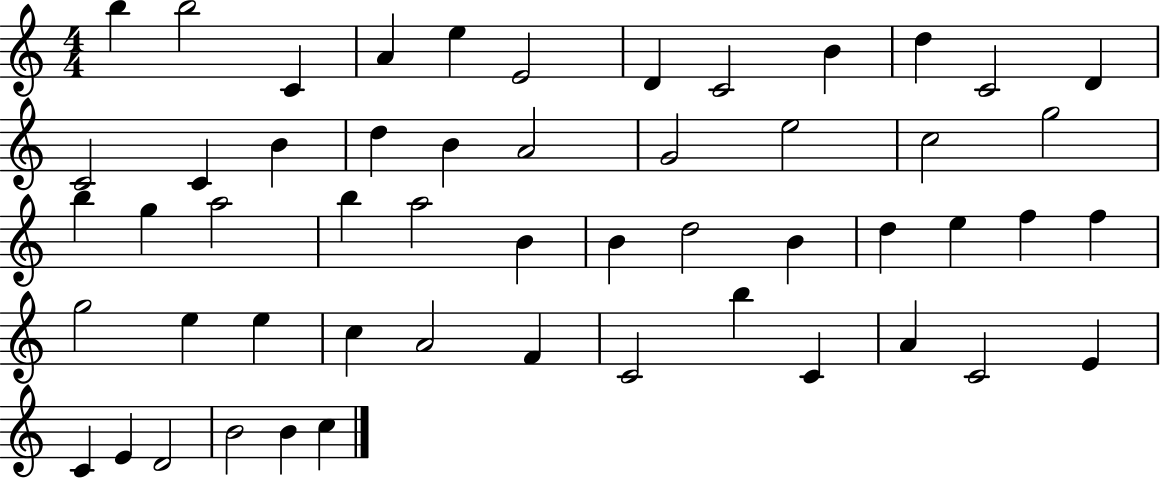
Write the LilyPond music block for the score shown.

{
  \clef treble
  \numericTimeSignature
  \time 4/4
  \key c \major
  b''4 b''2 c'4 | a'4 e''4 e'2 | d'4 c'2 b'4 | d''4 c'2 d'4 | \break c'2 c'4 b'4 | d''4 b'4 a'2 | g'2 e''2 | c''2 g''2 | \break b''4 g''4 a''2 | b''4 a''2 b'4 | b'4 d''2 b'4 | d''4 e''4 f''4 f''4 | \break g''2 e''4 e''4 | c''4 a'2 f'4 | c'2 b''4 c'4 | a'4 c'2 e'4 | \break c'4 e'4 d'2 | b'2 b'4 c''4 | \bar "|."
}